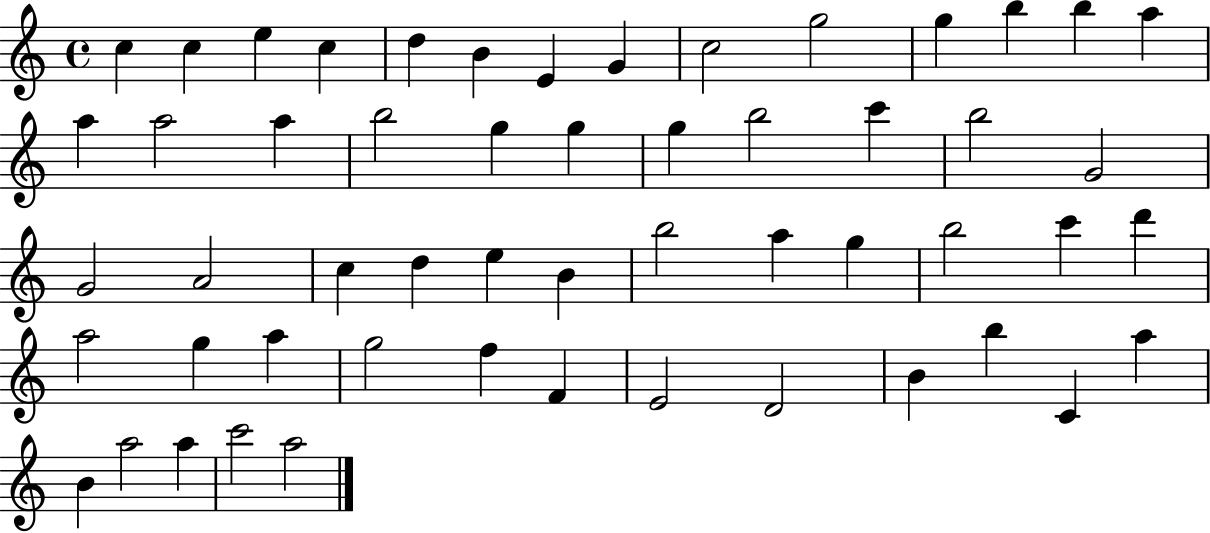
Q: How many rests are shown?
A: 0